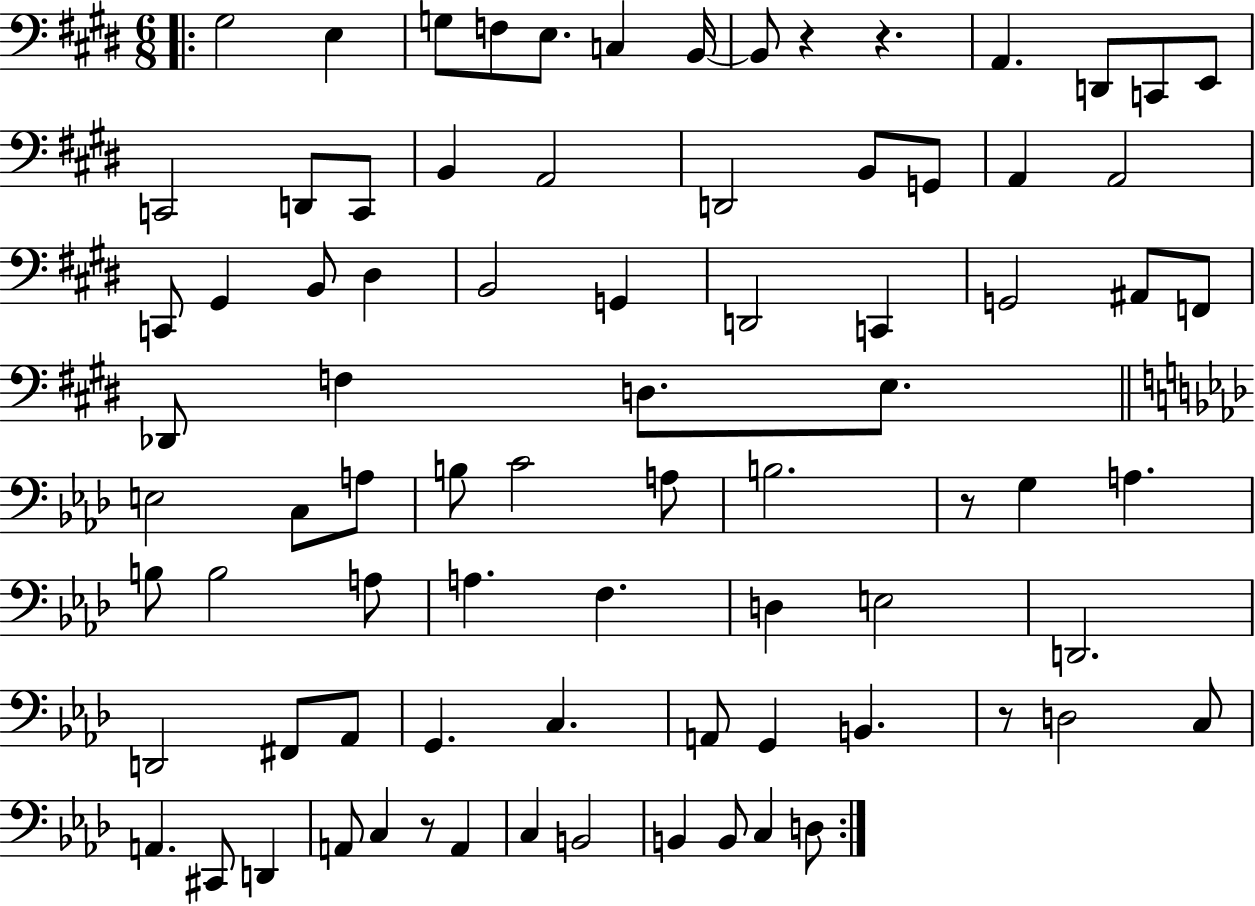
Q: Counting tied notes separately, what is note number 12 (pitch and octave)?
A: E2